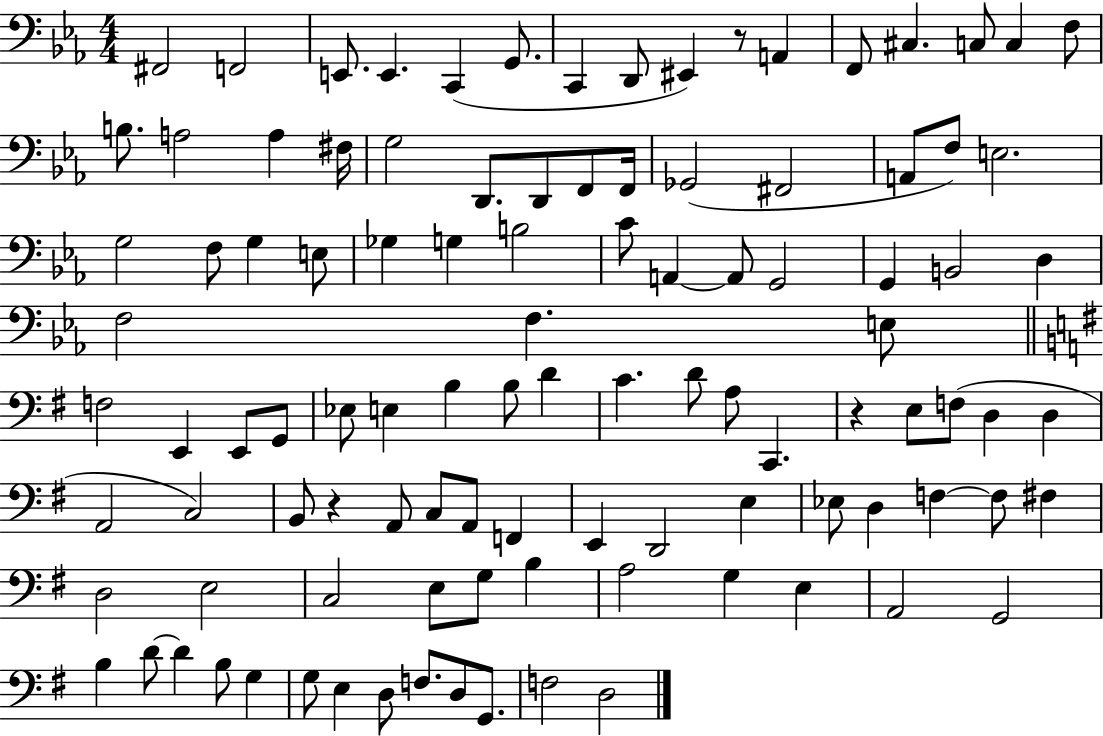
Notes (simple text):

F#2/h F2/h E2/e. E2/q. C2/q G2/e. C2/q D2/e E#2/q R/e A2/q F2/e C#3/q. C3/e C3/q F3/e B3/e. A3/h A3/q F#3/s G3/h D2/e. D2/e F2/e F2/s Gb2/h F#2/h A2/e F3/e E3/h. G3/h F3/e G3/q E3/e Gb3/q G3/q B3/h C4/e A2/q A2/e G2/h G2/q B2/h D3/q F3/h F3/q. E3/e F3/h E2/q E2/e G2/e Eb3/e E3/q B3/q B3/e D4/q C4/q. D4/e A3/e C2/q. R/q E3/e F3/e D3/q D3/q A2/h C3/h B2/e R/q A2/e C3/e A2/e F2/q E2/q D2/h E3/q Eb3/e D3/q F3/q F3/e F#3/q D3/h E3/h C3/h E3/e G3/e B3/q A3/h G3/q E3/q A2/h G2/h B3/q D4/e D4/q B3/e G3/q G3/e E3/q D3/e F3/e. D3/e G2/e. F3/h D3/h